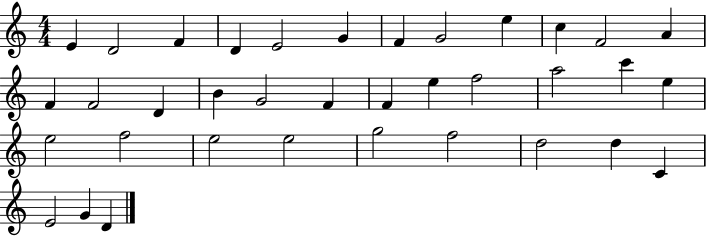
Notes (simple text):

E4/q D4/h F4/q D4/q E4/h G4/q F4/q G4/h E5/q C5/q F4/h A4/q F4/q F4/h D4/q B4/q G4/h F4/q F4/q E5/q F5/h A5/h C6/q E5/q E5/h F5/h E5/h E5/h G5/h F5/h D5/h D5/q C4/q E4/h G4/q D4/q